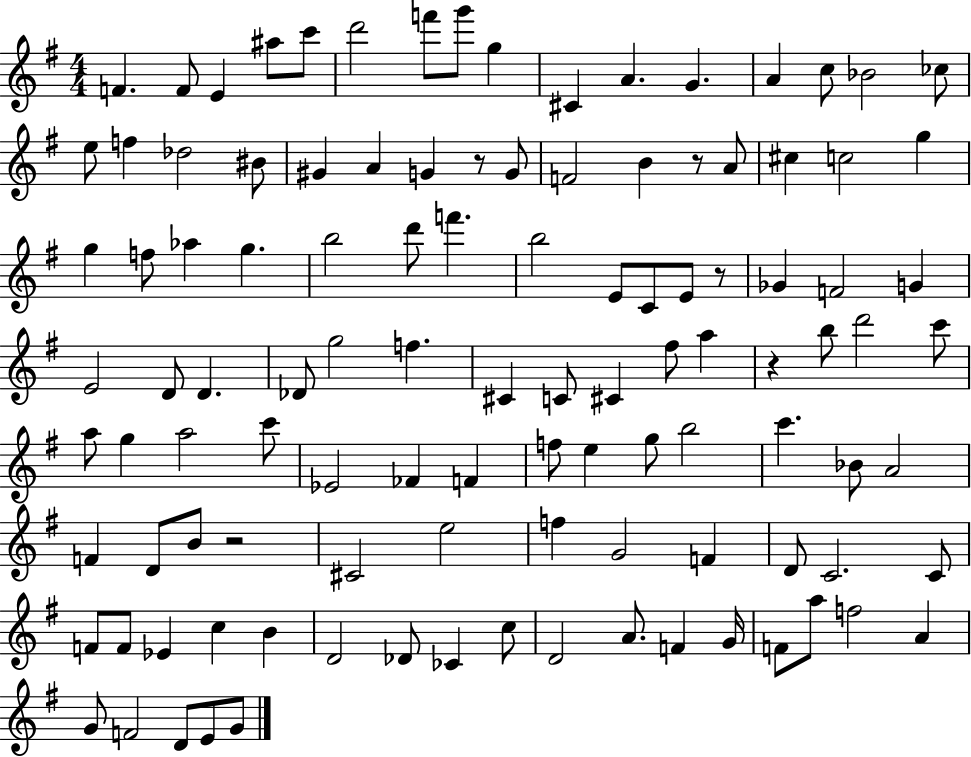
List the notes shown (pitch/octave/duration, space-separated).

F4/q. F4/e E4/q A#5/e C6/e D6/h F6/e G6/e G5/q C#4/q A4/q. G4/q. A4/q C5/e Bb4/h Cb5/e E5/e F5/q Db5/h B#4/e G#4/q A4/q G4/q R/e G4/e F4/h B4/q R/e A4/e C#5/q C5/h G5/q G5/q F5/e Ab5/q G5/q. B5/h D6/e F6/q. B5/h E4/e C4/e E4/e R/e Gb4/q F4/h G4/q E4/h D4/e D4/q. Db4/e G5/h F5/q. C#4/q C4/e C#4/q F#5/e A5/q R/q B5/e D6/h C6/e A5/e G5/q A5/h C6/e Eb4/h Fb4/q F4/q F5/e E5/q G5/e B5/h C6/q. Bb4/e A4/h F4/q D4/e B4/e R/h C#4/h E5/h F5/q G4/h F4/q D4/e C4/h. C4/e F4/e F4/e Eb4/q C5/q B4/q D4/h Db4/e Cb4/q C5/e D4/h A4/e. F4/q G4/s F4/e A5/e F5/h A4/q G4/e F4/h D4/e E4/e G4/e